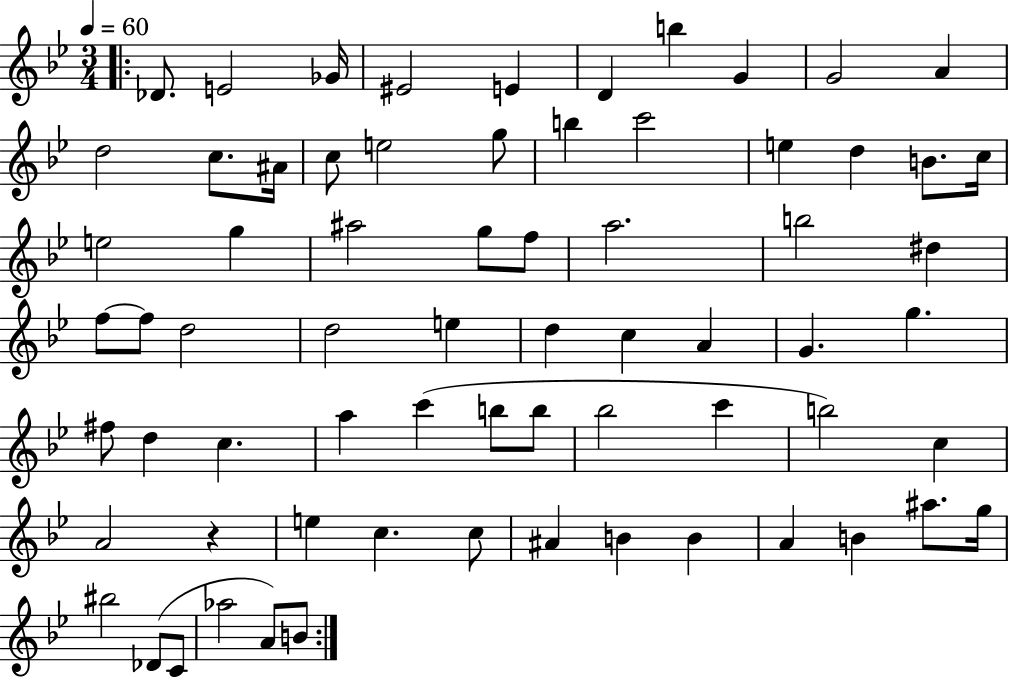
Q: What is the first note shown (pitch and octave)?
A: Db4